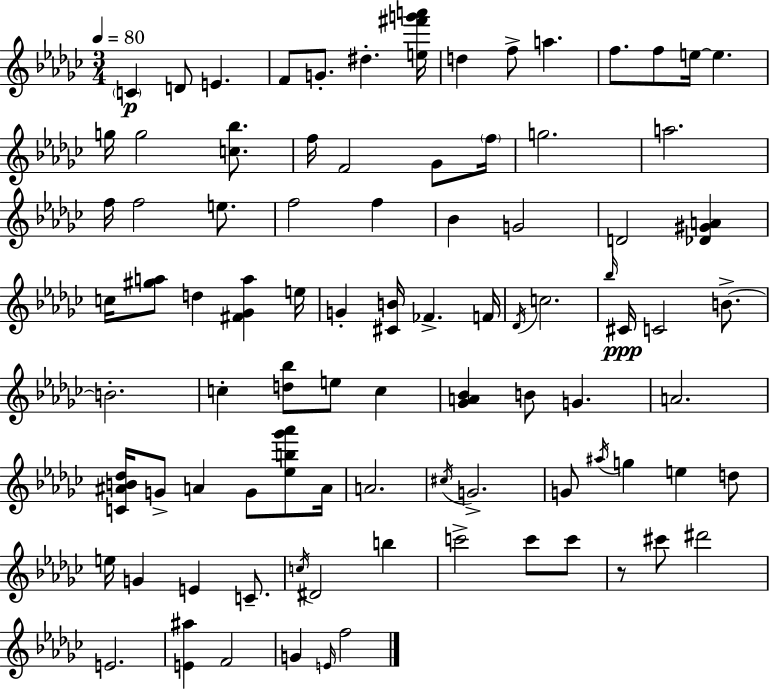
X:1
T:
M:3/4
L:1/8
Q:1/4=80
K:Ebm
!p!=C2 =D =E3 | F .=G3/2 .^d3 [=e^f'=g'=a']/2 | =d2 !accent!f =a3 | f3/2 f =e/2- =e3 |
=g/2 =g4 [=cb]3/2 | f/2 F4 G f/2 | =g6 | =a6 |
f/2 f4 =e3/2 | f4 f2 | B2 =G4 | =D4 [_D^G=A]2 |
=c/2 [^g=a] =d2 [^F_G=a]2 =e/2 | .=G2 [^C=B]/2 !accent!_F3 =F/2 | {/D/2} =c6 | {b/2} !ppp!^C/2 =C4 !accent!=B3/2- |
.=B6 | .=c2 [=db] =e =c2 | [G=AB]2 =B =G3 | =A6 |
[=C^A=Bd]/2 !accent!=G =A2 =G [e=b_g'_a'] =A/2 | =A6 | {/^c/2} !accent!=G6 | =G {/^a/2} =g2 =e2 =d |
=e/2 =G2 =E2 !tenuto!=C3/2 | {/=c/2} ^D4 =b2 | !accent!=c'4 =c' =c' | z ^c' ^d'4 |
=E6 | [=E^a]2 F4 | =G2 {=E/2} f4 |]